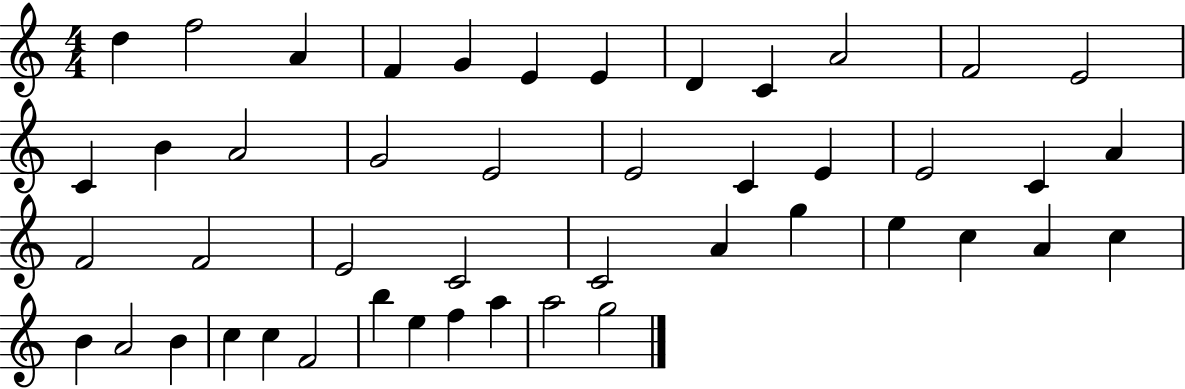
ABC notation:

X:1
T:
M:4/4
L:1/8
K:C
d2 f4 A2 | F2 G2 E2 E2 | D2 C2 A4 | F4 E4 |
C2 B2 A4 | G4 E4 | E4 C2 E2 | E4 C2 A2 |
F4 F4 | E4 C4 | C4 A2 g2 | e2 c2 A2 c2 |
B2 A4 B2 | c2 c2 F4 | b2 e2 f2 a2 | a4 g4 |]